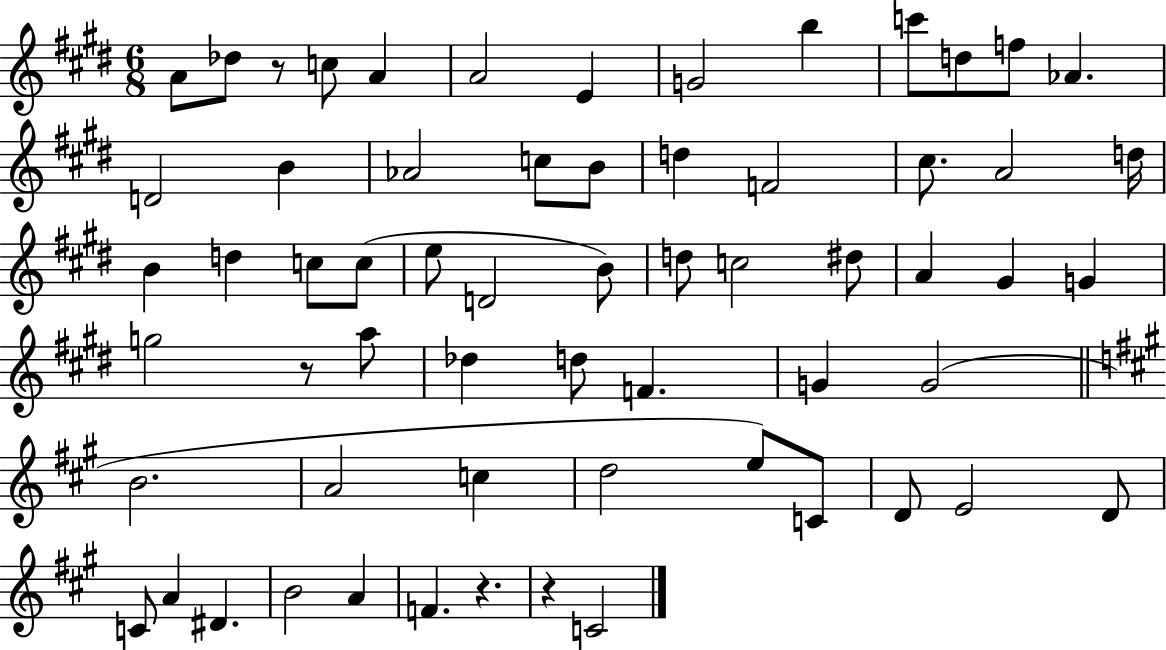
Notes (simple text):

A4/e Db5/e R/e C5/e A4/q A4/h E4/q G4/h B5/q C6/e D5/e F5/e Ab4/q. D4/h B4/q Ab4/h C5/e B4/e D5/q F4/h C#5/e. A4/h D5/s B4/q D5/q C5/e C5/e E5/e D4/h B4/e D5/e C5/h D#5/e A4/q G#4/q G4/q G5/h R/e A5/e Db5/q D5/e F4/q. G4/q G4/h B4/h. A4/h C5/q D5/h E5/e C4/e D4/e E4/h D4/e C4/e A4/q D#4/q. B4/h A4/q F4/q. R/q. R/q C4/h